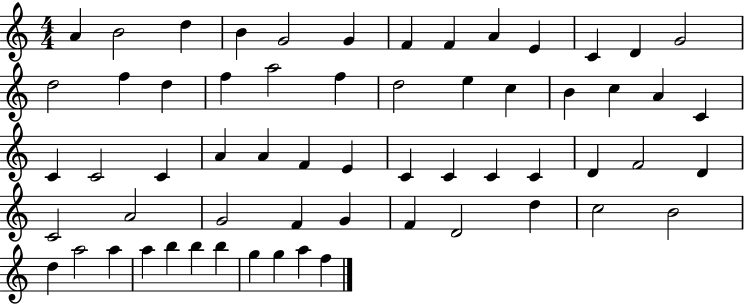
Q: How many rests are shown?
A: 0